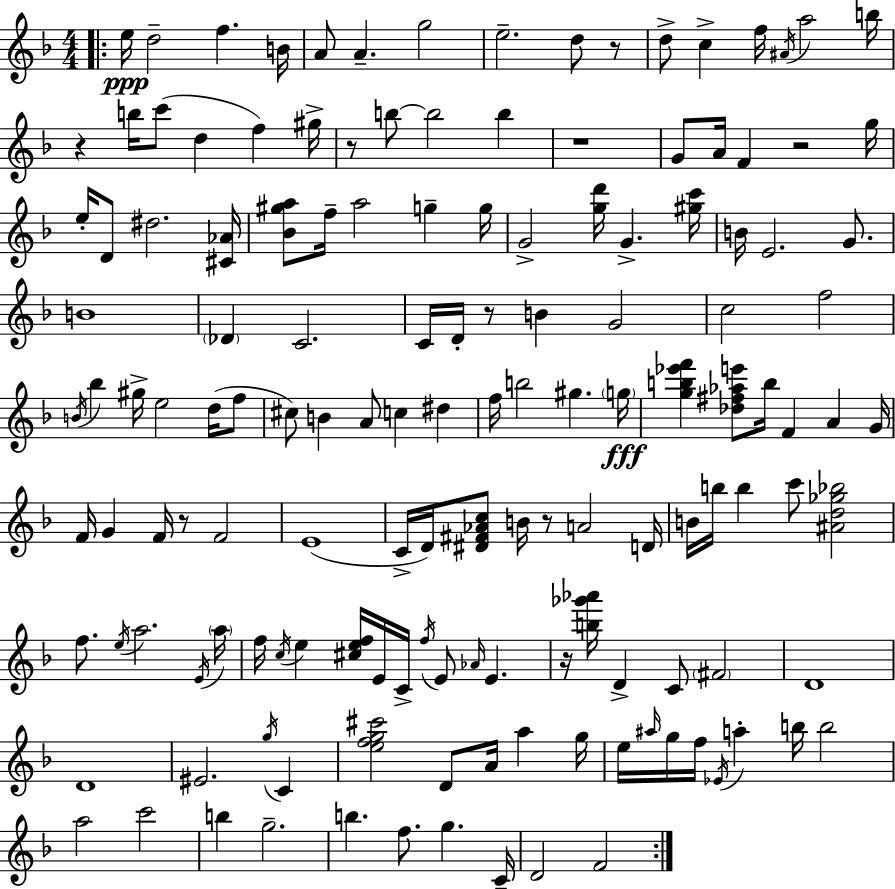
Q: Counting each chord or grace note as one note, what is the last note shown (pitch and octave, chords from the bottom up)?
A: F4